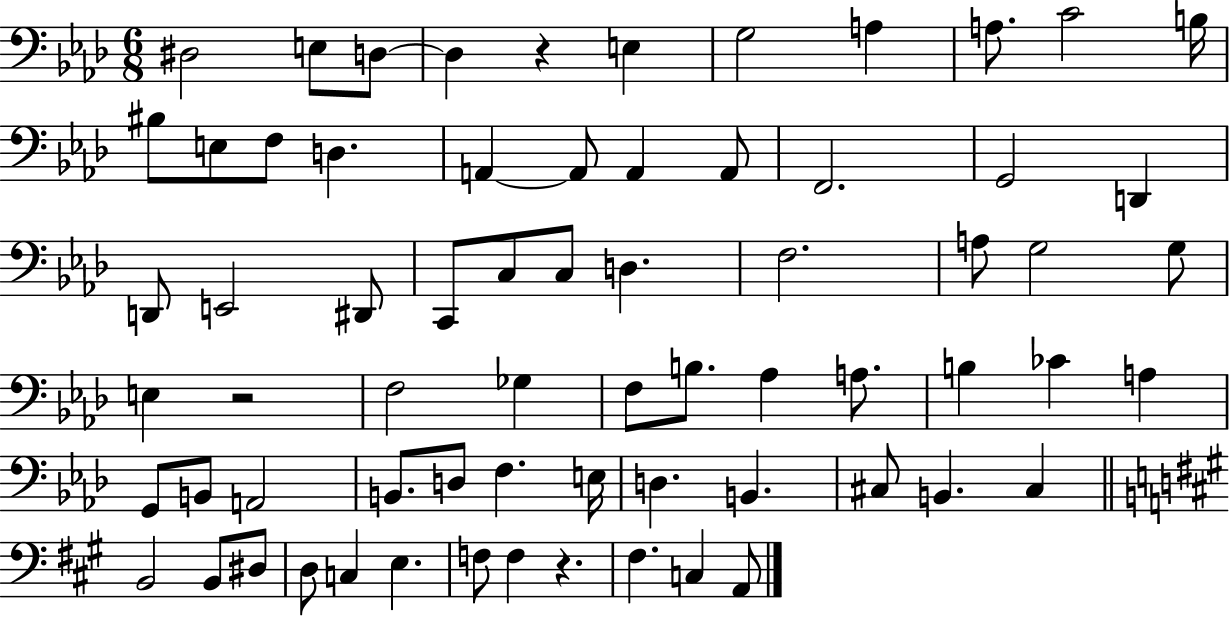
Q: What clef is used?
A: bass